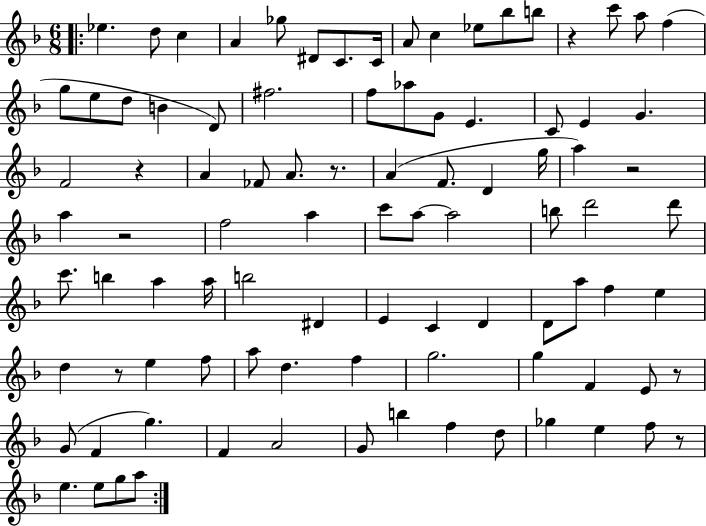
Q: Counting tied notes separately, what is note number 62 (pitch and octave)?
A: E5